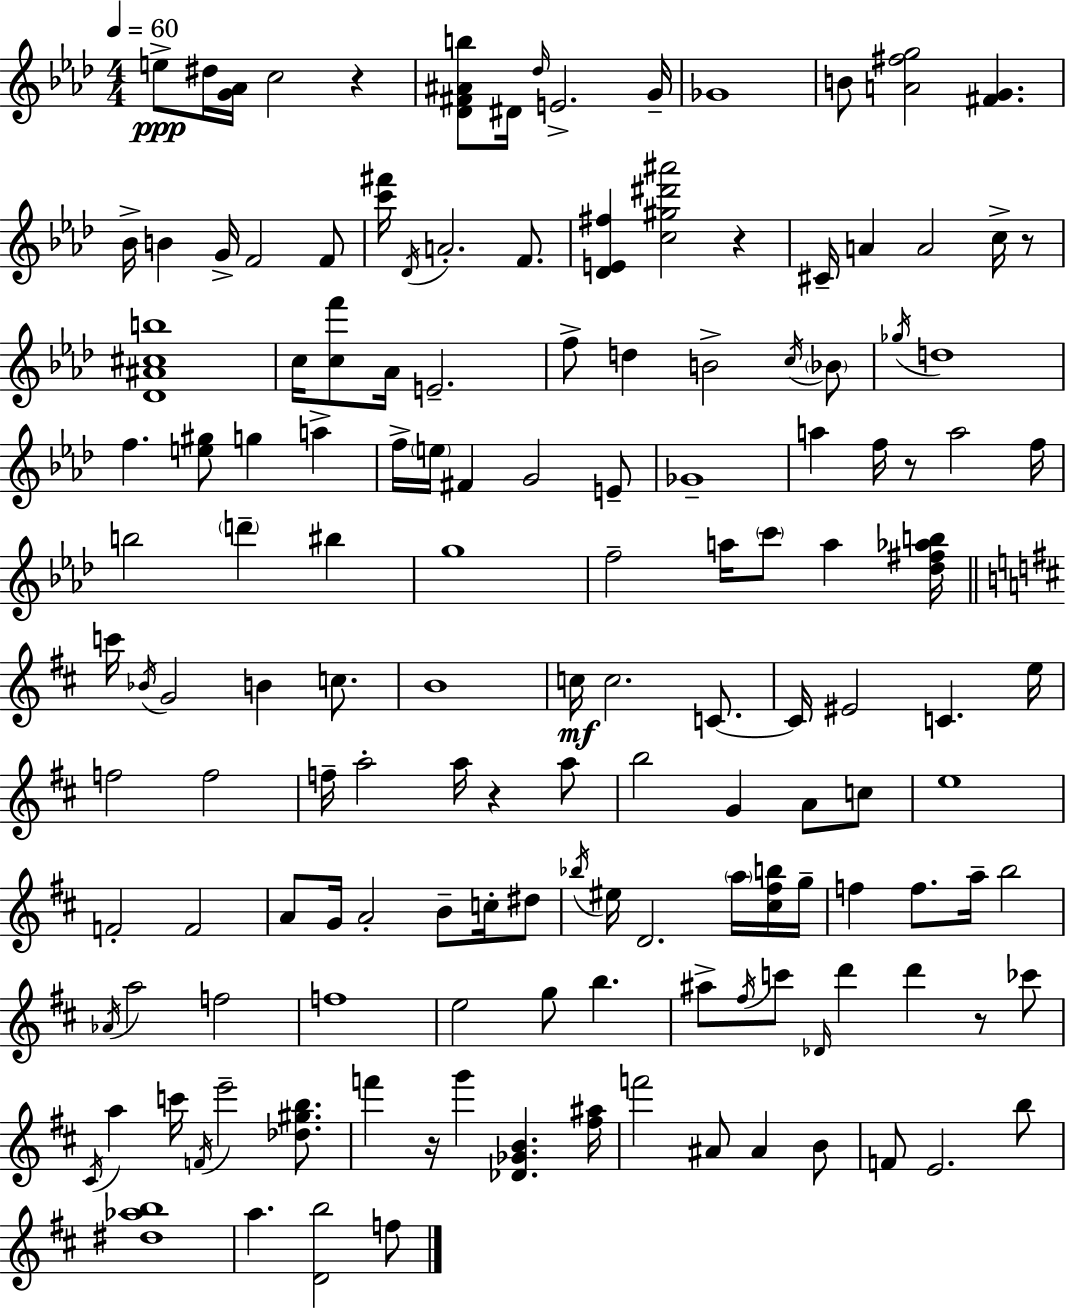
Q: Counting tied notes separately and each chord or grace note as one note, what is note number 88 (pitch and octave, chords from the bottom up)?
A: F4